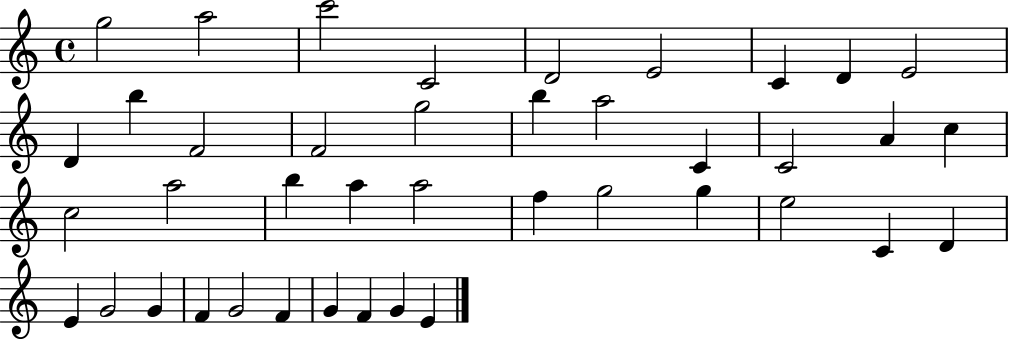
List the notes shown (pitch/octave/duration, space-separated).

G5/h A5/h C6/h C4/h D4/h E4/h C4/q D4/q E4/h D4/q B5/q F4/h F4/h G5/h B5/q A5/h C4/q C4/h A4/q C5/q C5/h A5/h B5/q A5/q A5/h F5/q G5/h G5/q E5/h C4/q D4/q E4/q G4/h G4/q F4/q G4/h F4/q G4/q F4/q G4/q E4/q